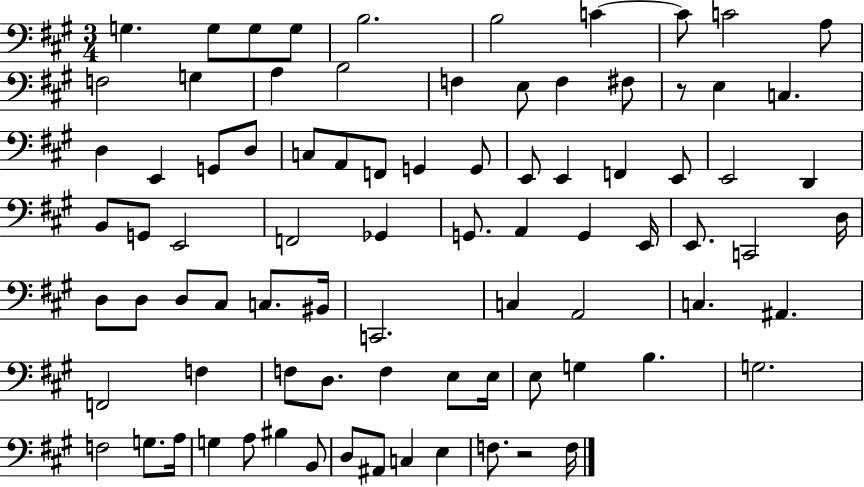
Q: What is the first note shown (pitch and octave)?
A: G3